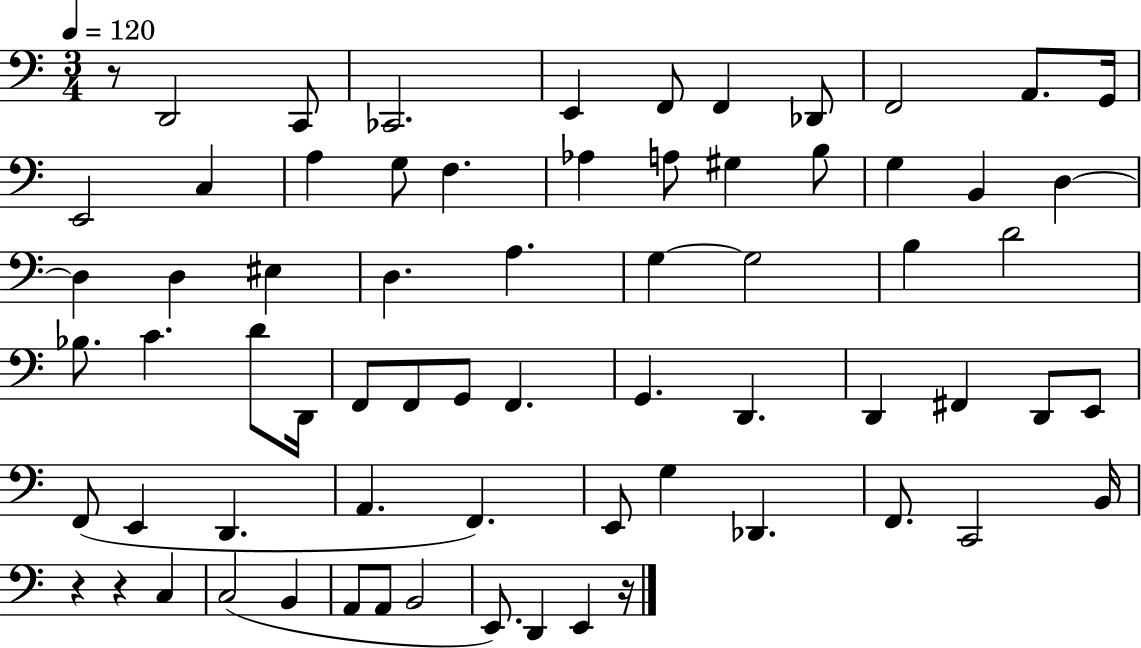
{
  \clef bass
  \numericTimeSignature
  \time 3/4
  \key c \major
  \tempo 4 = 120
  r8 d,2 c,8 | ces,2. | e,4 f,8 f,4 des,8 | f,2 a,8. g,16 | \break e,2 c4 | a4 g8 f4. | aes4 a8 gis4 b8 | g4 b,4 d4~ | \break d4 d4 eis4 | d4. a4. | g4~ g2 | b4 d'2 | \break bes8. c'4. d'8 d,16 | f,8 f,8 g,8 f,4. | g,4. d,4. | d,4 fis,4 d,8 e,8 | \break f,8( e,4 d,4. | a,4. f,4.) | e,8 g4 des,4. | f,8. c,2 b,16 | \break r4 r4 c4 | c2( b,4 | a,8 a,8 b,2 | e,8.) d,4 e,4 r16 | \break \bar "|."
}